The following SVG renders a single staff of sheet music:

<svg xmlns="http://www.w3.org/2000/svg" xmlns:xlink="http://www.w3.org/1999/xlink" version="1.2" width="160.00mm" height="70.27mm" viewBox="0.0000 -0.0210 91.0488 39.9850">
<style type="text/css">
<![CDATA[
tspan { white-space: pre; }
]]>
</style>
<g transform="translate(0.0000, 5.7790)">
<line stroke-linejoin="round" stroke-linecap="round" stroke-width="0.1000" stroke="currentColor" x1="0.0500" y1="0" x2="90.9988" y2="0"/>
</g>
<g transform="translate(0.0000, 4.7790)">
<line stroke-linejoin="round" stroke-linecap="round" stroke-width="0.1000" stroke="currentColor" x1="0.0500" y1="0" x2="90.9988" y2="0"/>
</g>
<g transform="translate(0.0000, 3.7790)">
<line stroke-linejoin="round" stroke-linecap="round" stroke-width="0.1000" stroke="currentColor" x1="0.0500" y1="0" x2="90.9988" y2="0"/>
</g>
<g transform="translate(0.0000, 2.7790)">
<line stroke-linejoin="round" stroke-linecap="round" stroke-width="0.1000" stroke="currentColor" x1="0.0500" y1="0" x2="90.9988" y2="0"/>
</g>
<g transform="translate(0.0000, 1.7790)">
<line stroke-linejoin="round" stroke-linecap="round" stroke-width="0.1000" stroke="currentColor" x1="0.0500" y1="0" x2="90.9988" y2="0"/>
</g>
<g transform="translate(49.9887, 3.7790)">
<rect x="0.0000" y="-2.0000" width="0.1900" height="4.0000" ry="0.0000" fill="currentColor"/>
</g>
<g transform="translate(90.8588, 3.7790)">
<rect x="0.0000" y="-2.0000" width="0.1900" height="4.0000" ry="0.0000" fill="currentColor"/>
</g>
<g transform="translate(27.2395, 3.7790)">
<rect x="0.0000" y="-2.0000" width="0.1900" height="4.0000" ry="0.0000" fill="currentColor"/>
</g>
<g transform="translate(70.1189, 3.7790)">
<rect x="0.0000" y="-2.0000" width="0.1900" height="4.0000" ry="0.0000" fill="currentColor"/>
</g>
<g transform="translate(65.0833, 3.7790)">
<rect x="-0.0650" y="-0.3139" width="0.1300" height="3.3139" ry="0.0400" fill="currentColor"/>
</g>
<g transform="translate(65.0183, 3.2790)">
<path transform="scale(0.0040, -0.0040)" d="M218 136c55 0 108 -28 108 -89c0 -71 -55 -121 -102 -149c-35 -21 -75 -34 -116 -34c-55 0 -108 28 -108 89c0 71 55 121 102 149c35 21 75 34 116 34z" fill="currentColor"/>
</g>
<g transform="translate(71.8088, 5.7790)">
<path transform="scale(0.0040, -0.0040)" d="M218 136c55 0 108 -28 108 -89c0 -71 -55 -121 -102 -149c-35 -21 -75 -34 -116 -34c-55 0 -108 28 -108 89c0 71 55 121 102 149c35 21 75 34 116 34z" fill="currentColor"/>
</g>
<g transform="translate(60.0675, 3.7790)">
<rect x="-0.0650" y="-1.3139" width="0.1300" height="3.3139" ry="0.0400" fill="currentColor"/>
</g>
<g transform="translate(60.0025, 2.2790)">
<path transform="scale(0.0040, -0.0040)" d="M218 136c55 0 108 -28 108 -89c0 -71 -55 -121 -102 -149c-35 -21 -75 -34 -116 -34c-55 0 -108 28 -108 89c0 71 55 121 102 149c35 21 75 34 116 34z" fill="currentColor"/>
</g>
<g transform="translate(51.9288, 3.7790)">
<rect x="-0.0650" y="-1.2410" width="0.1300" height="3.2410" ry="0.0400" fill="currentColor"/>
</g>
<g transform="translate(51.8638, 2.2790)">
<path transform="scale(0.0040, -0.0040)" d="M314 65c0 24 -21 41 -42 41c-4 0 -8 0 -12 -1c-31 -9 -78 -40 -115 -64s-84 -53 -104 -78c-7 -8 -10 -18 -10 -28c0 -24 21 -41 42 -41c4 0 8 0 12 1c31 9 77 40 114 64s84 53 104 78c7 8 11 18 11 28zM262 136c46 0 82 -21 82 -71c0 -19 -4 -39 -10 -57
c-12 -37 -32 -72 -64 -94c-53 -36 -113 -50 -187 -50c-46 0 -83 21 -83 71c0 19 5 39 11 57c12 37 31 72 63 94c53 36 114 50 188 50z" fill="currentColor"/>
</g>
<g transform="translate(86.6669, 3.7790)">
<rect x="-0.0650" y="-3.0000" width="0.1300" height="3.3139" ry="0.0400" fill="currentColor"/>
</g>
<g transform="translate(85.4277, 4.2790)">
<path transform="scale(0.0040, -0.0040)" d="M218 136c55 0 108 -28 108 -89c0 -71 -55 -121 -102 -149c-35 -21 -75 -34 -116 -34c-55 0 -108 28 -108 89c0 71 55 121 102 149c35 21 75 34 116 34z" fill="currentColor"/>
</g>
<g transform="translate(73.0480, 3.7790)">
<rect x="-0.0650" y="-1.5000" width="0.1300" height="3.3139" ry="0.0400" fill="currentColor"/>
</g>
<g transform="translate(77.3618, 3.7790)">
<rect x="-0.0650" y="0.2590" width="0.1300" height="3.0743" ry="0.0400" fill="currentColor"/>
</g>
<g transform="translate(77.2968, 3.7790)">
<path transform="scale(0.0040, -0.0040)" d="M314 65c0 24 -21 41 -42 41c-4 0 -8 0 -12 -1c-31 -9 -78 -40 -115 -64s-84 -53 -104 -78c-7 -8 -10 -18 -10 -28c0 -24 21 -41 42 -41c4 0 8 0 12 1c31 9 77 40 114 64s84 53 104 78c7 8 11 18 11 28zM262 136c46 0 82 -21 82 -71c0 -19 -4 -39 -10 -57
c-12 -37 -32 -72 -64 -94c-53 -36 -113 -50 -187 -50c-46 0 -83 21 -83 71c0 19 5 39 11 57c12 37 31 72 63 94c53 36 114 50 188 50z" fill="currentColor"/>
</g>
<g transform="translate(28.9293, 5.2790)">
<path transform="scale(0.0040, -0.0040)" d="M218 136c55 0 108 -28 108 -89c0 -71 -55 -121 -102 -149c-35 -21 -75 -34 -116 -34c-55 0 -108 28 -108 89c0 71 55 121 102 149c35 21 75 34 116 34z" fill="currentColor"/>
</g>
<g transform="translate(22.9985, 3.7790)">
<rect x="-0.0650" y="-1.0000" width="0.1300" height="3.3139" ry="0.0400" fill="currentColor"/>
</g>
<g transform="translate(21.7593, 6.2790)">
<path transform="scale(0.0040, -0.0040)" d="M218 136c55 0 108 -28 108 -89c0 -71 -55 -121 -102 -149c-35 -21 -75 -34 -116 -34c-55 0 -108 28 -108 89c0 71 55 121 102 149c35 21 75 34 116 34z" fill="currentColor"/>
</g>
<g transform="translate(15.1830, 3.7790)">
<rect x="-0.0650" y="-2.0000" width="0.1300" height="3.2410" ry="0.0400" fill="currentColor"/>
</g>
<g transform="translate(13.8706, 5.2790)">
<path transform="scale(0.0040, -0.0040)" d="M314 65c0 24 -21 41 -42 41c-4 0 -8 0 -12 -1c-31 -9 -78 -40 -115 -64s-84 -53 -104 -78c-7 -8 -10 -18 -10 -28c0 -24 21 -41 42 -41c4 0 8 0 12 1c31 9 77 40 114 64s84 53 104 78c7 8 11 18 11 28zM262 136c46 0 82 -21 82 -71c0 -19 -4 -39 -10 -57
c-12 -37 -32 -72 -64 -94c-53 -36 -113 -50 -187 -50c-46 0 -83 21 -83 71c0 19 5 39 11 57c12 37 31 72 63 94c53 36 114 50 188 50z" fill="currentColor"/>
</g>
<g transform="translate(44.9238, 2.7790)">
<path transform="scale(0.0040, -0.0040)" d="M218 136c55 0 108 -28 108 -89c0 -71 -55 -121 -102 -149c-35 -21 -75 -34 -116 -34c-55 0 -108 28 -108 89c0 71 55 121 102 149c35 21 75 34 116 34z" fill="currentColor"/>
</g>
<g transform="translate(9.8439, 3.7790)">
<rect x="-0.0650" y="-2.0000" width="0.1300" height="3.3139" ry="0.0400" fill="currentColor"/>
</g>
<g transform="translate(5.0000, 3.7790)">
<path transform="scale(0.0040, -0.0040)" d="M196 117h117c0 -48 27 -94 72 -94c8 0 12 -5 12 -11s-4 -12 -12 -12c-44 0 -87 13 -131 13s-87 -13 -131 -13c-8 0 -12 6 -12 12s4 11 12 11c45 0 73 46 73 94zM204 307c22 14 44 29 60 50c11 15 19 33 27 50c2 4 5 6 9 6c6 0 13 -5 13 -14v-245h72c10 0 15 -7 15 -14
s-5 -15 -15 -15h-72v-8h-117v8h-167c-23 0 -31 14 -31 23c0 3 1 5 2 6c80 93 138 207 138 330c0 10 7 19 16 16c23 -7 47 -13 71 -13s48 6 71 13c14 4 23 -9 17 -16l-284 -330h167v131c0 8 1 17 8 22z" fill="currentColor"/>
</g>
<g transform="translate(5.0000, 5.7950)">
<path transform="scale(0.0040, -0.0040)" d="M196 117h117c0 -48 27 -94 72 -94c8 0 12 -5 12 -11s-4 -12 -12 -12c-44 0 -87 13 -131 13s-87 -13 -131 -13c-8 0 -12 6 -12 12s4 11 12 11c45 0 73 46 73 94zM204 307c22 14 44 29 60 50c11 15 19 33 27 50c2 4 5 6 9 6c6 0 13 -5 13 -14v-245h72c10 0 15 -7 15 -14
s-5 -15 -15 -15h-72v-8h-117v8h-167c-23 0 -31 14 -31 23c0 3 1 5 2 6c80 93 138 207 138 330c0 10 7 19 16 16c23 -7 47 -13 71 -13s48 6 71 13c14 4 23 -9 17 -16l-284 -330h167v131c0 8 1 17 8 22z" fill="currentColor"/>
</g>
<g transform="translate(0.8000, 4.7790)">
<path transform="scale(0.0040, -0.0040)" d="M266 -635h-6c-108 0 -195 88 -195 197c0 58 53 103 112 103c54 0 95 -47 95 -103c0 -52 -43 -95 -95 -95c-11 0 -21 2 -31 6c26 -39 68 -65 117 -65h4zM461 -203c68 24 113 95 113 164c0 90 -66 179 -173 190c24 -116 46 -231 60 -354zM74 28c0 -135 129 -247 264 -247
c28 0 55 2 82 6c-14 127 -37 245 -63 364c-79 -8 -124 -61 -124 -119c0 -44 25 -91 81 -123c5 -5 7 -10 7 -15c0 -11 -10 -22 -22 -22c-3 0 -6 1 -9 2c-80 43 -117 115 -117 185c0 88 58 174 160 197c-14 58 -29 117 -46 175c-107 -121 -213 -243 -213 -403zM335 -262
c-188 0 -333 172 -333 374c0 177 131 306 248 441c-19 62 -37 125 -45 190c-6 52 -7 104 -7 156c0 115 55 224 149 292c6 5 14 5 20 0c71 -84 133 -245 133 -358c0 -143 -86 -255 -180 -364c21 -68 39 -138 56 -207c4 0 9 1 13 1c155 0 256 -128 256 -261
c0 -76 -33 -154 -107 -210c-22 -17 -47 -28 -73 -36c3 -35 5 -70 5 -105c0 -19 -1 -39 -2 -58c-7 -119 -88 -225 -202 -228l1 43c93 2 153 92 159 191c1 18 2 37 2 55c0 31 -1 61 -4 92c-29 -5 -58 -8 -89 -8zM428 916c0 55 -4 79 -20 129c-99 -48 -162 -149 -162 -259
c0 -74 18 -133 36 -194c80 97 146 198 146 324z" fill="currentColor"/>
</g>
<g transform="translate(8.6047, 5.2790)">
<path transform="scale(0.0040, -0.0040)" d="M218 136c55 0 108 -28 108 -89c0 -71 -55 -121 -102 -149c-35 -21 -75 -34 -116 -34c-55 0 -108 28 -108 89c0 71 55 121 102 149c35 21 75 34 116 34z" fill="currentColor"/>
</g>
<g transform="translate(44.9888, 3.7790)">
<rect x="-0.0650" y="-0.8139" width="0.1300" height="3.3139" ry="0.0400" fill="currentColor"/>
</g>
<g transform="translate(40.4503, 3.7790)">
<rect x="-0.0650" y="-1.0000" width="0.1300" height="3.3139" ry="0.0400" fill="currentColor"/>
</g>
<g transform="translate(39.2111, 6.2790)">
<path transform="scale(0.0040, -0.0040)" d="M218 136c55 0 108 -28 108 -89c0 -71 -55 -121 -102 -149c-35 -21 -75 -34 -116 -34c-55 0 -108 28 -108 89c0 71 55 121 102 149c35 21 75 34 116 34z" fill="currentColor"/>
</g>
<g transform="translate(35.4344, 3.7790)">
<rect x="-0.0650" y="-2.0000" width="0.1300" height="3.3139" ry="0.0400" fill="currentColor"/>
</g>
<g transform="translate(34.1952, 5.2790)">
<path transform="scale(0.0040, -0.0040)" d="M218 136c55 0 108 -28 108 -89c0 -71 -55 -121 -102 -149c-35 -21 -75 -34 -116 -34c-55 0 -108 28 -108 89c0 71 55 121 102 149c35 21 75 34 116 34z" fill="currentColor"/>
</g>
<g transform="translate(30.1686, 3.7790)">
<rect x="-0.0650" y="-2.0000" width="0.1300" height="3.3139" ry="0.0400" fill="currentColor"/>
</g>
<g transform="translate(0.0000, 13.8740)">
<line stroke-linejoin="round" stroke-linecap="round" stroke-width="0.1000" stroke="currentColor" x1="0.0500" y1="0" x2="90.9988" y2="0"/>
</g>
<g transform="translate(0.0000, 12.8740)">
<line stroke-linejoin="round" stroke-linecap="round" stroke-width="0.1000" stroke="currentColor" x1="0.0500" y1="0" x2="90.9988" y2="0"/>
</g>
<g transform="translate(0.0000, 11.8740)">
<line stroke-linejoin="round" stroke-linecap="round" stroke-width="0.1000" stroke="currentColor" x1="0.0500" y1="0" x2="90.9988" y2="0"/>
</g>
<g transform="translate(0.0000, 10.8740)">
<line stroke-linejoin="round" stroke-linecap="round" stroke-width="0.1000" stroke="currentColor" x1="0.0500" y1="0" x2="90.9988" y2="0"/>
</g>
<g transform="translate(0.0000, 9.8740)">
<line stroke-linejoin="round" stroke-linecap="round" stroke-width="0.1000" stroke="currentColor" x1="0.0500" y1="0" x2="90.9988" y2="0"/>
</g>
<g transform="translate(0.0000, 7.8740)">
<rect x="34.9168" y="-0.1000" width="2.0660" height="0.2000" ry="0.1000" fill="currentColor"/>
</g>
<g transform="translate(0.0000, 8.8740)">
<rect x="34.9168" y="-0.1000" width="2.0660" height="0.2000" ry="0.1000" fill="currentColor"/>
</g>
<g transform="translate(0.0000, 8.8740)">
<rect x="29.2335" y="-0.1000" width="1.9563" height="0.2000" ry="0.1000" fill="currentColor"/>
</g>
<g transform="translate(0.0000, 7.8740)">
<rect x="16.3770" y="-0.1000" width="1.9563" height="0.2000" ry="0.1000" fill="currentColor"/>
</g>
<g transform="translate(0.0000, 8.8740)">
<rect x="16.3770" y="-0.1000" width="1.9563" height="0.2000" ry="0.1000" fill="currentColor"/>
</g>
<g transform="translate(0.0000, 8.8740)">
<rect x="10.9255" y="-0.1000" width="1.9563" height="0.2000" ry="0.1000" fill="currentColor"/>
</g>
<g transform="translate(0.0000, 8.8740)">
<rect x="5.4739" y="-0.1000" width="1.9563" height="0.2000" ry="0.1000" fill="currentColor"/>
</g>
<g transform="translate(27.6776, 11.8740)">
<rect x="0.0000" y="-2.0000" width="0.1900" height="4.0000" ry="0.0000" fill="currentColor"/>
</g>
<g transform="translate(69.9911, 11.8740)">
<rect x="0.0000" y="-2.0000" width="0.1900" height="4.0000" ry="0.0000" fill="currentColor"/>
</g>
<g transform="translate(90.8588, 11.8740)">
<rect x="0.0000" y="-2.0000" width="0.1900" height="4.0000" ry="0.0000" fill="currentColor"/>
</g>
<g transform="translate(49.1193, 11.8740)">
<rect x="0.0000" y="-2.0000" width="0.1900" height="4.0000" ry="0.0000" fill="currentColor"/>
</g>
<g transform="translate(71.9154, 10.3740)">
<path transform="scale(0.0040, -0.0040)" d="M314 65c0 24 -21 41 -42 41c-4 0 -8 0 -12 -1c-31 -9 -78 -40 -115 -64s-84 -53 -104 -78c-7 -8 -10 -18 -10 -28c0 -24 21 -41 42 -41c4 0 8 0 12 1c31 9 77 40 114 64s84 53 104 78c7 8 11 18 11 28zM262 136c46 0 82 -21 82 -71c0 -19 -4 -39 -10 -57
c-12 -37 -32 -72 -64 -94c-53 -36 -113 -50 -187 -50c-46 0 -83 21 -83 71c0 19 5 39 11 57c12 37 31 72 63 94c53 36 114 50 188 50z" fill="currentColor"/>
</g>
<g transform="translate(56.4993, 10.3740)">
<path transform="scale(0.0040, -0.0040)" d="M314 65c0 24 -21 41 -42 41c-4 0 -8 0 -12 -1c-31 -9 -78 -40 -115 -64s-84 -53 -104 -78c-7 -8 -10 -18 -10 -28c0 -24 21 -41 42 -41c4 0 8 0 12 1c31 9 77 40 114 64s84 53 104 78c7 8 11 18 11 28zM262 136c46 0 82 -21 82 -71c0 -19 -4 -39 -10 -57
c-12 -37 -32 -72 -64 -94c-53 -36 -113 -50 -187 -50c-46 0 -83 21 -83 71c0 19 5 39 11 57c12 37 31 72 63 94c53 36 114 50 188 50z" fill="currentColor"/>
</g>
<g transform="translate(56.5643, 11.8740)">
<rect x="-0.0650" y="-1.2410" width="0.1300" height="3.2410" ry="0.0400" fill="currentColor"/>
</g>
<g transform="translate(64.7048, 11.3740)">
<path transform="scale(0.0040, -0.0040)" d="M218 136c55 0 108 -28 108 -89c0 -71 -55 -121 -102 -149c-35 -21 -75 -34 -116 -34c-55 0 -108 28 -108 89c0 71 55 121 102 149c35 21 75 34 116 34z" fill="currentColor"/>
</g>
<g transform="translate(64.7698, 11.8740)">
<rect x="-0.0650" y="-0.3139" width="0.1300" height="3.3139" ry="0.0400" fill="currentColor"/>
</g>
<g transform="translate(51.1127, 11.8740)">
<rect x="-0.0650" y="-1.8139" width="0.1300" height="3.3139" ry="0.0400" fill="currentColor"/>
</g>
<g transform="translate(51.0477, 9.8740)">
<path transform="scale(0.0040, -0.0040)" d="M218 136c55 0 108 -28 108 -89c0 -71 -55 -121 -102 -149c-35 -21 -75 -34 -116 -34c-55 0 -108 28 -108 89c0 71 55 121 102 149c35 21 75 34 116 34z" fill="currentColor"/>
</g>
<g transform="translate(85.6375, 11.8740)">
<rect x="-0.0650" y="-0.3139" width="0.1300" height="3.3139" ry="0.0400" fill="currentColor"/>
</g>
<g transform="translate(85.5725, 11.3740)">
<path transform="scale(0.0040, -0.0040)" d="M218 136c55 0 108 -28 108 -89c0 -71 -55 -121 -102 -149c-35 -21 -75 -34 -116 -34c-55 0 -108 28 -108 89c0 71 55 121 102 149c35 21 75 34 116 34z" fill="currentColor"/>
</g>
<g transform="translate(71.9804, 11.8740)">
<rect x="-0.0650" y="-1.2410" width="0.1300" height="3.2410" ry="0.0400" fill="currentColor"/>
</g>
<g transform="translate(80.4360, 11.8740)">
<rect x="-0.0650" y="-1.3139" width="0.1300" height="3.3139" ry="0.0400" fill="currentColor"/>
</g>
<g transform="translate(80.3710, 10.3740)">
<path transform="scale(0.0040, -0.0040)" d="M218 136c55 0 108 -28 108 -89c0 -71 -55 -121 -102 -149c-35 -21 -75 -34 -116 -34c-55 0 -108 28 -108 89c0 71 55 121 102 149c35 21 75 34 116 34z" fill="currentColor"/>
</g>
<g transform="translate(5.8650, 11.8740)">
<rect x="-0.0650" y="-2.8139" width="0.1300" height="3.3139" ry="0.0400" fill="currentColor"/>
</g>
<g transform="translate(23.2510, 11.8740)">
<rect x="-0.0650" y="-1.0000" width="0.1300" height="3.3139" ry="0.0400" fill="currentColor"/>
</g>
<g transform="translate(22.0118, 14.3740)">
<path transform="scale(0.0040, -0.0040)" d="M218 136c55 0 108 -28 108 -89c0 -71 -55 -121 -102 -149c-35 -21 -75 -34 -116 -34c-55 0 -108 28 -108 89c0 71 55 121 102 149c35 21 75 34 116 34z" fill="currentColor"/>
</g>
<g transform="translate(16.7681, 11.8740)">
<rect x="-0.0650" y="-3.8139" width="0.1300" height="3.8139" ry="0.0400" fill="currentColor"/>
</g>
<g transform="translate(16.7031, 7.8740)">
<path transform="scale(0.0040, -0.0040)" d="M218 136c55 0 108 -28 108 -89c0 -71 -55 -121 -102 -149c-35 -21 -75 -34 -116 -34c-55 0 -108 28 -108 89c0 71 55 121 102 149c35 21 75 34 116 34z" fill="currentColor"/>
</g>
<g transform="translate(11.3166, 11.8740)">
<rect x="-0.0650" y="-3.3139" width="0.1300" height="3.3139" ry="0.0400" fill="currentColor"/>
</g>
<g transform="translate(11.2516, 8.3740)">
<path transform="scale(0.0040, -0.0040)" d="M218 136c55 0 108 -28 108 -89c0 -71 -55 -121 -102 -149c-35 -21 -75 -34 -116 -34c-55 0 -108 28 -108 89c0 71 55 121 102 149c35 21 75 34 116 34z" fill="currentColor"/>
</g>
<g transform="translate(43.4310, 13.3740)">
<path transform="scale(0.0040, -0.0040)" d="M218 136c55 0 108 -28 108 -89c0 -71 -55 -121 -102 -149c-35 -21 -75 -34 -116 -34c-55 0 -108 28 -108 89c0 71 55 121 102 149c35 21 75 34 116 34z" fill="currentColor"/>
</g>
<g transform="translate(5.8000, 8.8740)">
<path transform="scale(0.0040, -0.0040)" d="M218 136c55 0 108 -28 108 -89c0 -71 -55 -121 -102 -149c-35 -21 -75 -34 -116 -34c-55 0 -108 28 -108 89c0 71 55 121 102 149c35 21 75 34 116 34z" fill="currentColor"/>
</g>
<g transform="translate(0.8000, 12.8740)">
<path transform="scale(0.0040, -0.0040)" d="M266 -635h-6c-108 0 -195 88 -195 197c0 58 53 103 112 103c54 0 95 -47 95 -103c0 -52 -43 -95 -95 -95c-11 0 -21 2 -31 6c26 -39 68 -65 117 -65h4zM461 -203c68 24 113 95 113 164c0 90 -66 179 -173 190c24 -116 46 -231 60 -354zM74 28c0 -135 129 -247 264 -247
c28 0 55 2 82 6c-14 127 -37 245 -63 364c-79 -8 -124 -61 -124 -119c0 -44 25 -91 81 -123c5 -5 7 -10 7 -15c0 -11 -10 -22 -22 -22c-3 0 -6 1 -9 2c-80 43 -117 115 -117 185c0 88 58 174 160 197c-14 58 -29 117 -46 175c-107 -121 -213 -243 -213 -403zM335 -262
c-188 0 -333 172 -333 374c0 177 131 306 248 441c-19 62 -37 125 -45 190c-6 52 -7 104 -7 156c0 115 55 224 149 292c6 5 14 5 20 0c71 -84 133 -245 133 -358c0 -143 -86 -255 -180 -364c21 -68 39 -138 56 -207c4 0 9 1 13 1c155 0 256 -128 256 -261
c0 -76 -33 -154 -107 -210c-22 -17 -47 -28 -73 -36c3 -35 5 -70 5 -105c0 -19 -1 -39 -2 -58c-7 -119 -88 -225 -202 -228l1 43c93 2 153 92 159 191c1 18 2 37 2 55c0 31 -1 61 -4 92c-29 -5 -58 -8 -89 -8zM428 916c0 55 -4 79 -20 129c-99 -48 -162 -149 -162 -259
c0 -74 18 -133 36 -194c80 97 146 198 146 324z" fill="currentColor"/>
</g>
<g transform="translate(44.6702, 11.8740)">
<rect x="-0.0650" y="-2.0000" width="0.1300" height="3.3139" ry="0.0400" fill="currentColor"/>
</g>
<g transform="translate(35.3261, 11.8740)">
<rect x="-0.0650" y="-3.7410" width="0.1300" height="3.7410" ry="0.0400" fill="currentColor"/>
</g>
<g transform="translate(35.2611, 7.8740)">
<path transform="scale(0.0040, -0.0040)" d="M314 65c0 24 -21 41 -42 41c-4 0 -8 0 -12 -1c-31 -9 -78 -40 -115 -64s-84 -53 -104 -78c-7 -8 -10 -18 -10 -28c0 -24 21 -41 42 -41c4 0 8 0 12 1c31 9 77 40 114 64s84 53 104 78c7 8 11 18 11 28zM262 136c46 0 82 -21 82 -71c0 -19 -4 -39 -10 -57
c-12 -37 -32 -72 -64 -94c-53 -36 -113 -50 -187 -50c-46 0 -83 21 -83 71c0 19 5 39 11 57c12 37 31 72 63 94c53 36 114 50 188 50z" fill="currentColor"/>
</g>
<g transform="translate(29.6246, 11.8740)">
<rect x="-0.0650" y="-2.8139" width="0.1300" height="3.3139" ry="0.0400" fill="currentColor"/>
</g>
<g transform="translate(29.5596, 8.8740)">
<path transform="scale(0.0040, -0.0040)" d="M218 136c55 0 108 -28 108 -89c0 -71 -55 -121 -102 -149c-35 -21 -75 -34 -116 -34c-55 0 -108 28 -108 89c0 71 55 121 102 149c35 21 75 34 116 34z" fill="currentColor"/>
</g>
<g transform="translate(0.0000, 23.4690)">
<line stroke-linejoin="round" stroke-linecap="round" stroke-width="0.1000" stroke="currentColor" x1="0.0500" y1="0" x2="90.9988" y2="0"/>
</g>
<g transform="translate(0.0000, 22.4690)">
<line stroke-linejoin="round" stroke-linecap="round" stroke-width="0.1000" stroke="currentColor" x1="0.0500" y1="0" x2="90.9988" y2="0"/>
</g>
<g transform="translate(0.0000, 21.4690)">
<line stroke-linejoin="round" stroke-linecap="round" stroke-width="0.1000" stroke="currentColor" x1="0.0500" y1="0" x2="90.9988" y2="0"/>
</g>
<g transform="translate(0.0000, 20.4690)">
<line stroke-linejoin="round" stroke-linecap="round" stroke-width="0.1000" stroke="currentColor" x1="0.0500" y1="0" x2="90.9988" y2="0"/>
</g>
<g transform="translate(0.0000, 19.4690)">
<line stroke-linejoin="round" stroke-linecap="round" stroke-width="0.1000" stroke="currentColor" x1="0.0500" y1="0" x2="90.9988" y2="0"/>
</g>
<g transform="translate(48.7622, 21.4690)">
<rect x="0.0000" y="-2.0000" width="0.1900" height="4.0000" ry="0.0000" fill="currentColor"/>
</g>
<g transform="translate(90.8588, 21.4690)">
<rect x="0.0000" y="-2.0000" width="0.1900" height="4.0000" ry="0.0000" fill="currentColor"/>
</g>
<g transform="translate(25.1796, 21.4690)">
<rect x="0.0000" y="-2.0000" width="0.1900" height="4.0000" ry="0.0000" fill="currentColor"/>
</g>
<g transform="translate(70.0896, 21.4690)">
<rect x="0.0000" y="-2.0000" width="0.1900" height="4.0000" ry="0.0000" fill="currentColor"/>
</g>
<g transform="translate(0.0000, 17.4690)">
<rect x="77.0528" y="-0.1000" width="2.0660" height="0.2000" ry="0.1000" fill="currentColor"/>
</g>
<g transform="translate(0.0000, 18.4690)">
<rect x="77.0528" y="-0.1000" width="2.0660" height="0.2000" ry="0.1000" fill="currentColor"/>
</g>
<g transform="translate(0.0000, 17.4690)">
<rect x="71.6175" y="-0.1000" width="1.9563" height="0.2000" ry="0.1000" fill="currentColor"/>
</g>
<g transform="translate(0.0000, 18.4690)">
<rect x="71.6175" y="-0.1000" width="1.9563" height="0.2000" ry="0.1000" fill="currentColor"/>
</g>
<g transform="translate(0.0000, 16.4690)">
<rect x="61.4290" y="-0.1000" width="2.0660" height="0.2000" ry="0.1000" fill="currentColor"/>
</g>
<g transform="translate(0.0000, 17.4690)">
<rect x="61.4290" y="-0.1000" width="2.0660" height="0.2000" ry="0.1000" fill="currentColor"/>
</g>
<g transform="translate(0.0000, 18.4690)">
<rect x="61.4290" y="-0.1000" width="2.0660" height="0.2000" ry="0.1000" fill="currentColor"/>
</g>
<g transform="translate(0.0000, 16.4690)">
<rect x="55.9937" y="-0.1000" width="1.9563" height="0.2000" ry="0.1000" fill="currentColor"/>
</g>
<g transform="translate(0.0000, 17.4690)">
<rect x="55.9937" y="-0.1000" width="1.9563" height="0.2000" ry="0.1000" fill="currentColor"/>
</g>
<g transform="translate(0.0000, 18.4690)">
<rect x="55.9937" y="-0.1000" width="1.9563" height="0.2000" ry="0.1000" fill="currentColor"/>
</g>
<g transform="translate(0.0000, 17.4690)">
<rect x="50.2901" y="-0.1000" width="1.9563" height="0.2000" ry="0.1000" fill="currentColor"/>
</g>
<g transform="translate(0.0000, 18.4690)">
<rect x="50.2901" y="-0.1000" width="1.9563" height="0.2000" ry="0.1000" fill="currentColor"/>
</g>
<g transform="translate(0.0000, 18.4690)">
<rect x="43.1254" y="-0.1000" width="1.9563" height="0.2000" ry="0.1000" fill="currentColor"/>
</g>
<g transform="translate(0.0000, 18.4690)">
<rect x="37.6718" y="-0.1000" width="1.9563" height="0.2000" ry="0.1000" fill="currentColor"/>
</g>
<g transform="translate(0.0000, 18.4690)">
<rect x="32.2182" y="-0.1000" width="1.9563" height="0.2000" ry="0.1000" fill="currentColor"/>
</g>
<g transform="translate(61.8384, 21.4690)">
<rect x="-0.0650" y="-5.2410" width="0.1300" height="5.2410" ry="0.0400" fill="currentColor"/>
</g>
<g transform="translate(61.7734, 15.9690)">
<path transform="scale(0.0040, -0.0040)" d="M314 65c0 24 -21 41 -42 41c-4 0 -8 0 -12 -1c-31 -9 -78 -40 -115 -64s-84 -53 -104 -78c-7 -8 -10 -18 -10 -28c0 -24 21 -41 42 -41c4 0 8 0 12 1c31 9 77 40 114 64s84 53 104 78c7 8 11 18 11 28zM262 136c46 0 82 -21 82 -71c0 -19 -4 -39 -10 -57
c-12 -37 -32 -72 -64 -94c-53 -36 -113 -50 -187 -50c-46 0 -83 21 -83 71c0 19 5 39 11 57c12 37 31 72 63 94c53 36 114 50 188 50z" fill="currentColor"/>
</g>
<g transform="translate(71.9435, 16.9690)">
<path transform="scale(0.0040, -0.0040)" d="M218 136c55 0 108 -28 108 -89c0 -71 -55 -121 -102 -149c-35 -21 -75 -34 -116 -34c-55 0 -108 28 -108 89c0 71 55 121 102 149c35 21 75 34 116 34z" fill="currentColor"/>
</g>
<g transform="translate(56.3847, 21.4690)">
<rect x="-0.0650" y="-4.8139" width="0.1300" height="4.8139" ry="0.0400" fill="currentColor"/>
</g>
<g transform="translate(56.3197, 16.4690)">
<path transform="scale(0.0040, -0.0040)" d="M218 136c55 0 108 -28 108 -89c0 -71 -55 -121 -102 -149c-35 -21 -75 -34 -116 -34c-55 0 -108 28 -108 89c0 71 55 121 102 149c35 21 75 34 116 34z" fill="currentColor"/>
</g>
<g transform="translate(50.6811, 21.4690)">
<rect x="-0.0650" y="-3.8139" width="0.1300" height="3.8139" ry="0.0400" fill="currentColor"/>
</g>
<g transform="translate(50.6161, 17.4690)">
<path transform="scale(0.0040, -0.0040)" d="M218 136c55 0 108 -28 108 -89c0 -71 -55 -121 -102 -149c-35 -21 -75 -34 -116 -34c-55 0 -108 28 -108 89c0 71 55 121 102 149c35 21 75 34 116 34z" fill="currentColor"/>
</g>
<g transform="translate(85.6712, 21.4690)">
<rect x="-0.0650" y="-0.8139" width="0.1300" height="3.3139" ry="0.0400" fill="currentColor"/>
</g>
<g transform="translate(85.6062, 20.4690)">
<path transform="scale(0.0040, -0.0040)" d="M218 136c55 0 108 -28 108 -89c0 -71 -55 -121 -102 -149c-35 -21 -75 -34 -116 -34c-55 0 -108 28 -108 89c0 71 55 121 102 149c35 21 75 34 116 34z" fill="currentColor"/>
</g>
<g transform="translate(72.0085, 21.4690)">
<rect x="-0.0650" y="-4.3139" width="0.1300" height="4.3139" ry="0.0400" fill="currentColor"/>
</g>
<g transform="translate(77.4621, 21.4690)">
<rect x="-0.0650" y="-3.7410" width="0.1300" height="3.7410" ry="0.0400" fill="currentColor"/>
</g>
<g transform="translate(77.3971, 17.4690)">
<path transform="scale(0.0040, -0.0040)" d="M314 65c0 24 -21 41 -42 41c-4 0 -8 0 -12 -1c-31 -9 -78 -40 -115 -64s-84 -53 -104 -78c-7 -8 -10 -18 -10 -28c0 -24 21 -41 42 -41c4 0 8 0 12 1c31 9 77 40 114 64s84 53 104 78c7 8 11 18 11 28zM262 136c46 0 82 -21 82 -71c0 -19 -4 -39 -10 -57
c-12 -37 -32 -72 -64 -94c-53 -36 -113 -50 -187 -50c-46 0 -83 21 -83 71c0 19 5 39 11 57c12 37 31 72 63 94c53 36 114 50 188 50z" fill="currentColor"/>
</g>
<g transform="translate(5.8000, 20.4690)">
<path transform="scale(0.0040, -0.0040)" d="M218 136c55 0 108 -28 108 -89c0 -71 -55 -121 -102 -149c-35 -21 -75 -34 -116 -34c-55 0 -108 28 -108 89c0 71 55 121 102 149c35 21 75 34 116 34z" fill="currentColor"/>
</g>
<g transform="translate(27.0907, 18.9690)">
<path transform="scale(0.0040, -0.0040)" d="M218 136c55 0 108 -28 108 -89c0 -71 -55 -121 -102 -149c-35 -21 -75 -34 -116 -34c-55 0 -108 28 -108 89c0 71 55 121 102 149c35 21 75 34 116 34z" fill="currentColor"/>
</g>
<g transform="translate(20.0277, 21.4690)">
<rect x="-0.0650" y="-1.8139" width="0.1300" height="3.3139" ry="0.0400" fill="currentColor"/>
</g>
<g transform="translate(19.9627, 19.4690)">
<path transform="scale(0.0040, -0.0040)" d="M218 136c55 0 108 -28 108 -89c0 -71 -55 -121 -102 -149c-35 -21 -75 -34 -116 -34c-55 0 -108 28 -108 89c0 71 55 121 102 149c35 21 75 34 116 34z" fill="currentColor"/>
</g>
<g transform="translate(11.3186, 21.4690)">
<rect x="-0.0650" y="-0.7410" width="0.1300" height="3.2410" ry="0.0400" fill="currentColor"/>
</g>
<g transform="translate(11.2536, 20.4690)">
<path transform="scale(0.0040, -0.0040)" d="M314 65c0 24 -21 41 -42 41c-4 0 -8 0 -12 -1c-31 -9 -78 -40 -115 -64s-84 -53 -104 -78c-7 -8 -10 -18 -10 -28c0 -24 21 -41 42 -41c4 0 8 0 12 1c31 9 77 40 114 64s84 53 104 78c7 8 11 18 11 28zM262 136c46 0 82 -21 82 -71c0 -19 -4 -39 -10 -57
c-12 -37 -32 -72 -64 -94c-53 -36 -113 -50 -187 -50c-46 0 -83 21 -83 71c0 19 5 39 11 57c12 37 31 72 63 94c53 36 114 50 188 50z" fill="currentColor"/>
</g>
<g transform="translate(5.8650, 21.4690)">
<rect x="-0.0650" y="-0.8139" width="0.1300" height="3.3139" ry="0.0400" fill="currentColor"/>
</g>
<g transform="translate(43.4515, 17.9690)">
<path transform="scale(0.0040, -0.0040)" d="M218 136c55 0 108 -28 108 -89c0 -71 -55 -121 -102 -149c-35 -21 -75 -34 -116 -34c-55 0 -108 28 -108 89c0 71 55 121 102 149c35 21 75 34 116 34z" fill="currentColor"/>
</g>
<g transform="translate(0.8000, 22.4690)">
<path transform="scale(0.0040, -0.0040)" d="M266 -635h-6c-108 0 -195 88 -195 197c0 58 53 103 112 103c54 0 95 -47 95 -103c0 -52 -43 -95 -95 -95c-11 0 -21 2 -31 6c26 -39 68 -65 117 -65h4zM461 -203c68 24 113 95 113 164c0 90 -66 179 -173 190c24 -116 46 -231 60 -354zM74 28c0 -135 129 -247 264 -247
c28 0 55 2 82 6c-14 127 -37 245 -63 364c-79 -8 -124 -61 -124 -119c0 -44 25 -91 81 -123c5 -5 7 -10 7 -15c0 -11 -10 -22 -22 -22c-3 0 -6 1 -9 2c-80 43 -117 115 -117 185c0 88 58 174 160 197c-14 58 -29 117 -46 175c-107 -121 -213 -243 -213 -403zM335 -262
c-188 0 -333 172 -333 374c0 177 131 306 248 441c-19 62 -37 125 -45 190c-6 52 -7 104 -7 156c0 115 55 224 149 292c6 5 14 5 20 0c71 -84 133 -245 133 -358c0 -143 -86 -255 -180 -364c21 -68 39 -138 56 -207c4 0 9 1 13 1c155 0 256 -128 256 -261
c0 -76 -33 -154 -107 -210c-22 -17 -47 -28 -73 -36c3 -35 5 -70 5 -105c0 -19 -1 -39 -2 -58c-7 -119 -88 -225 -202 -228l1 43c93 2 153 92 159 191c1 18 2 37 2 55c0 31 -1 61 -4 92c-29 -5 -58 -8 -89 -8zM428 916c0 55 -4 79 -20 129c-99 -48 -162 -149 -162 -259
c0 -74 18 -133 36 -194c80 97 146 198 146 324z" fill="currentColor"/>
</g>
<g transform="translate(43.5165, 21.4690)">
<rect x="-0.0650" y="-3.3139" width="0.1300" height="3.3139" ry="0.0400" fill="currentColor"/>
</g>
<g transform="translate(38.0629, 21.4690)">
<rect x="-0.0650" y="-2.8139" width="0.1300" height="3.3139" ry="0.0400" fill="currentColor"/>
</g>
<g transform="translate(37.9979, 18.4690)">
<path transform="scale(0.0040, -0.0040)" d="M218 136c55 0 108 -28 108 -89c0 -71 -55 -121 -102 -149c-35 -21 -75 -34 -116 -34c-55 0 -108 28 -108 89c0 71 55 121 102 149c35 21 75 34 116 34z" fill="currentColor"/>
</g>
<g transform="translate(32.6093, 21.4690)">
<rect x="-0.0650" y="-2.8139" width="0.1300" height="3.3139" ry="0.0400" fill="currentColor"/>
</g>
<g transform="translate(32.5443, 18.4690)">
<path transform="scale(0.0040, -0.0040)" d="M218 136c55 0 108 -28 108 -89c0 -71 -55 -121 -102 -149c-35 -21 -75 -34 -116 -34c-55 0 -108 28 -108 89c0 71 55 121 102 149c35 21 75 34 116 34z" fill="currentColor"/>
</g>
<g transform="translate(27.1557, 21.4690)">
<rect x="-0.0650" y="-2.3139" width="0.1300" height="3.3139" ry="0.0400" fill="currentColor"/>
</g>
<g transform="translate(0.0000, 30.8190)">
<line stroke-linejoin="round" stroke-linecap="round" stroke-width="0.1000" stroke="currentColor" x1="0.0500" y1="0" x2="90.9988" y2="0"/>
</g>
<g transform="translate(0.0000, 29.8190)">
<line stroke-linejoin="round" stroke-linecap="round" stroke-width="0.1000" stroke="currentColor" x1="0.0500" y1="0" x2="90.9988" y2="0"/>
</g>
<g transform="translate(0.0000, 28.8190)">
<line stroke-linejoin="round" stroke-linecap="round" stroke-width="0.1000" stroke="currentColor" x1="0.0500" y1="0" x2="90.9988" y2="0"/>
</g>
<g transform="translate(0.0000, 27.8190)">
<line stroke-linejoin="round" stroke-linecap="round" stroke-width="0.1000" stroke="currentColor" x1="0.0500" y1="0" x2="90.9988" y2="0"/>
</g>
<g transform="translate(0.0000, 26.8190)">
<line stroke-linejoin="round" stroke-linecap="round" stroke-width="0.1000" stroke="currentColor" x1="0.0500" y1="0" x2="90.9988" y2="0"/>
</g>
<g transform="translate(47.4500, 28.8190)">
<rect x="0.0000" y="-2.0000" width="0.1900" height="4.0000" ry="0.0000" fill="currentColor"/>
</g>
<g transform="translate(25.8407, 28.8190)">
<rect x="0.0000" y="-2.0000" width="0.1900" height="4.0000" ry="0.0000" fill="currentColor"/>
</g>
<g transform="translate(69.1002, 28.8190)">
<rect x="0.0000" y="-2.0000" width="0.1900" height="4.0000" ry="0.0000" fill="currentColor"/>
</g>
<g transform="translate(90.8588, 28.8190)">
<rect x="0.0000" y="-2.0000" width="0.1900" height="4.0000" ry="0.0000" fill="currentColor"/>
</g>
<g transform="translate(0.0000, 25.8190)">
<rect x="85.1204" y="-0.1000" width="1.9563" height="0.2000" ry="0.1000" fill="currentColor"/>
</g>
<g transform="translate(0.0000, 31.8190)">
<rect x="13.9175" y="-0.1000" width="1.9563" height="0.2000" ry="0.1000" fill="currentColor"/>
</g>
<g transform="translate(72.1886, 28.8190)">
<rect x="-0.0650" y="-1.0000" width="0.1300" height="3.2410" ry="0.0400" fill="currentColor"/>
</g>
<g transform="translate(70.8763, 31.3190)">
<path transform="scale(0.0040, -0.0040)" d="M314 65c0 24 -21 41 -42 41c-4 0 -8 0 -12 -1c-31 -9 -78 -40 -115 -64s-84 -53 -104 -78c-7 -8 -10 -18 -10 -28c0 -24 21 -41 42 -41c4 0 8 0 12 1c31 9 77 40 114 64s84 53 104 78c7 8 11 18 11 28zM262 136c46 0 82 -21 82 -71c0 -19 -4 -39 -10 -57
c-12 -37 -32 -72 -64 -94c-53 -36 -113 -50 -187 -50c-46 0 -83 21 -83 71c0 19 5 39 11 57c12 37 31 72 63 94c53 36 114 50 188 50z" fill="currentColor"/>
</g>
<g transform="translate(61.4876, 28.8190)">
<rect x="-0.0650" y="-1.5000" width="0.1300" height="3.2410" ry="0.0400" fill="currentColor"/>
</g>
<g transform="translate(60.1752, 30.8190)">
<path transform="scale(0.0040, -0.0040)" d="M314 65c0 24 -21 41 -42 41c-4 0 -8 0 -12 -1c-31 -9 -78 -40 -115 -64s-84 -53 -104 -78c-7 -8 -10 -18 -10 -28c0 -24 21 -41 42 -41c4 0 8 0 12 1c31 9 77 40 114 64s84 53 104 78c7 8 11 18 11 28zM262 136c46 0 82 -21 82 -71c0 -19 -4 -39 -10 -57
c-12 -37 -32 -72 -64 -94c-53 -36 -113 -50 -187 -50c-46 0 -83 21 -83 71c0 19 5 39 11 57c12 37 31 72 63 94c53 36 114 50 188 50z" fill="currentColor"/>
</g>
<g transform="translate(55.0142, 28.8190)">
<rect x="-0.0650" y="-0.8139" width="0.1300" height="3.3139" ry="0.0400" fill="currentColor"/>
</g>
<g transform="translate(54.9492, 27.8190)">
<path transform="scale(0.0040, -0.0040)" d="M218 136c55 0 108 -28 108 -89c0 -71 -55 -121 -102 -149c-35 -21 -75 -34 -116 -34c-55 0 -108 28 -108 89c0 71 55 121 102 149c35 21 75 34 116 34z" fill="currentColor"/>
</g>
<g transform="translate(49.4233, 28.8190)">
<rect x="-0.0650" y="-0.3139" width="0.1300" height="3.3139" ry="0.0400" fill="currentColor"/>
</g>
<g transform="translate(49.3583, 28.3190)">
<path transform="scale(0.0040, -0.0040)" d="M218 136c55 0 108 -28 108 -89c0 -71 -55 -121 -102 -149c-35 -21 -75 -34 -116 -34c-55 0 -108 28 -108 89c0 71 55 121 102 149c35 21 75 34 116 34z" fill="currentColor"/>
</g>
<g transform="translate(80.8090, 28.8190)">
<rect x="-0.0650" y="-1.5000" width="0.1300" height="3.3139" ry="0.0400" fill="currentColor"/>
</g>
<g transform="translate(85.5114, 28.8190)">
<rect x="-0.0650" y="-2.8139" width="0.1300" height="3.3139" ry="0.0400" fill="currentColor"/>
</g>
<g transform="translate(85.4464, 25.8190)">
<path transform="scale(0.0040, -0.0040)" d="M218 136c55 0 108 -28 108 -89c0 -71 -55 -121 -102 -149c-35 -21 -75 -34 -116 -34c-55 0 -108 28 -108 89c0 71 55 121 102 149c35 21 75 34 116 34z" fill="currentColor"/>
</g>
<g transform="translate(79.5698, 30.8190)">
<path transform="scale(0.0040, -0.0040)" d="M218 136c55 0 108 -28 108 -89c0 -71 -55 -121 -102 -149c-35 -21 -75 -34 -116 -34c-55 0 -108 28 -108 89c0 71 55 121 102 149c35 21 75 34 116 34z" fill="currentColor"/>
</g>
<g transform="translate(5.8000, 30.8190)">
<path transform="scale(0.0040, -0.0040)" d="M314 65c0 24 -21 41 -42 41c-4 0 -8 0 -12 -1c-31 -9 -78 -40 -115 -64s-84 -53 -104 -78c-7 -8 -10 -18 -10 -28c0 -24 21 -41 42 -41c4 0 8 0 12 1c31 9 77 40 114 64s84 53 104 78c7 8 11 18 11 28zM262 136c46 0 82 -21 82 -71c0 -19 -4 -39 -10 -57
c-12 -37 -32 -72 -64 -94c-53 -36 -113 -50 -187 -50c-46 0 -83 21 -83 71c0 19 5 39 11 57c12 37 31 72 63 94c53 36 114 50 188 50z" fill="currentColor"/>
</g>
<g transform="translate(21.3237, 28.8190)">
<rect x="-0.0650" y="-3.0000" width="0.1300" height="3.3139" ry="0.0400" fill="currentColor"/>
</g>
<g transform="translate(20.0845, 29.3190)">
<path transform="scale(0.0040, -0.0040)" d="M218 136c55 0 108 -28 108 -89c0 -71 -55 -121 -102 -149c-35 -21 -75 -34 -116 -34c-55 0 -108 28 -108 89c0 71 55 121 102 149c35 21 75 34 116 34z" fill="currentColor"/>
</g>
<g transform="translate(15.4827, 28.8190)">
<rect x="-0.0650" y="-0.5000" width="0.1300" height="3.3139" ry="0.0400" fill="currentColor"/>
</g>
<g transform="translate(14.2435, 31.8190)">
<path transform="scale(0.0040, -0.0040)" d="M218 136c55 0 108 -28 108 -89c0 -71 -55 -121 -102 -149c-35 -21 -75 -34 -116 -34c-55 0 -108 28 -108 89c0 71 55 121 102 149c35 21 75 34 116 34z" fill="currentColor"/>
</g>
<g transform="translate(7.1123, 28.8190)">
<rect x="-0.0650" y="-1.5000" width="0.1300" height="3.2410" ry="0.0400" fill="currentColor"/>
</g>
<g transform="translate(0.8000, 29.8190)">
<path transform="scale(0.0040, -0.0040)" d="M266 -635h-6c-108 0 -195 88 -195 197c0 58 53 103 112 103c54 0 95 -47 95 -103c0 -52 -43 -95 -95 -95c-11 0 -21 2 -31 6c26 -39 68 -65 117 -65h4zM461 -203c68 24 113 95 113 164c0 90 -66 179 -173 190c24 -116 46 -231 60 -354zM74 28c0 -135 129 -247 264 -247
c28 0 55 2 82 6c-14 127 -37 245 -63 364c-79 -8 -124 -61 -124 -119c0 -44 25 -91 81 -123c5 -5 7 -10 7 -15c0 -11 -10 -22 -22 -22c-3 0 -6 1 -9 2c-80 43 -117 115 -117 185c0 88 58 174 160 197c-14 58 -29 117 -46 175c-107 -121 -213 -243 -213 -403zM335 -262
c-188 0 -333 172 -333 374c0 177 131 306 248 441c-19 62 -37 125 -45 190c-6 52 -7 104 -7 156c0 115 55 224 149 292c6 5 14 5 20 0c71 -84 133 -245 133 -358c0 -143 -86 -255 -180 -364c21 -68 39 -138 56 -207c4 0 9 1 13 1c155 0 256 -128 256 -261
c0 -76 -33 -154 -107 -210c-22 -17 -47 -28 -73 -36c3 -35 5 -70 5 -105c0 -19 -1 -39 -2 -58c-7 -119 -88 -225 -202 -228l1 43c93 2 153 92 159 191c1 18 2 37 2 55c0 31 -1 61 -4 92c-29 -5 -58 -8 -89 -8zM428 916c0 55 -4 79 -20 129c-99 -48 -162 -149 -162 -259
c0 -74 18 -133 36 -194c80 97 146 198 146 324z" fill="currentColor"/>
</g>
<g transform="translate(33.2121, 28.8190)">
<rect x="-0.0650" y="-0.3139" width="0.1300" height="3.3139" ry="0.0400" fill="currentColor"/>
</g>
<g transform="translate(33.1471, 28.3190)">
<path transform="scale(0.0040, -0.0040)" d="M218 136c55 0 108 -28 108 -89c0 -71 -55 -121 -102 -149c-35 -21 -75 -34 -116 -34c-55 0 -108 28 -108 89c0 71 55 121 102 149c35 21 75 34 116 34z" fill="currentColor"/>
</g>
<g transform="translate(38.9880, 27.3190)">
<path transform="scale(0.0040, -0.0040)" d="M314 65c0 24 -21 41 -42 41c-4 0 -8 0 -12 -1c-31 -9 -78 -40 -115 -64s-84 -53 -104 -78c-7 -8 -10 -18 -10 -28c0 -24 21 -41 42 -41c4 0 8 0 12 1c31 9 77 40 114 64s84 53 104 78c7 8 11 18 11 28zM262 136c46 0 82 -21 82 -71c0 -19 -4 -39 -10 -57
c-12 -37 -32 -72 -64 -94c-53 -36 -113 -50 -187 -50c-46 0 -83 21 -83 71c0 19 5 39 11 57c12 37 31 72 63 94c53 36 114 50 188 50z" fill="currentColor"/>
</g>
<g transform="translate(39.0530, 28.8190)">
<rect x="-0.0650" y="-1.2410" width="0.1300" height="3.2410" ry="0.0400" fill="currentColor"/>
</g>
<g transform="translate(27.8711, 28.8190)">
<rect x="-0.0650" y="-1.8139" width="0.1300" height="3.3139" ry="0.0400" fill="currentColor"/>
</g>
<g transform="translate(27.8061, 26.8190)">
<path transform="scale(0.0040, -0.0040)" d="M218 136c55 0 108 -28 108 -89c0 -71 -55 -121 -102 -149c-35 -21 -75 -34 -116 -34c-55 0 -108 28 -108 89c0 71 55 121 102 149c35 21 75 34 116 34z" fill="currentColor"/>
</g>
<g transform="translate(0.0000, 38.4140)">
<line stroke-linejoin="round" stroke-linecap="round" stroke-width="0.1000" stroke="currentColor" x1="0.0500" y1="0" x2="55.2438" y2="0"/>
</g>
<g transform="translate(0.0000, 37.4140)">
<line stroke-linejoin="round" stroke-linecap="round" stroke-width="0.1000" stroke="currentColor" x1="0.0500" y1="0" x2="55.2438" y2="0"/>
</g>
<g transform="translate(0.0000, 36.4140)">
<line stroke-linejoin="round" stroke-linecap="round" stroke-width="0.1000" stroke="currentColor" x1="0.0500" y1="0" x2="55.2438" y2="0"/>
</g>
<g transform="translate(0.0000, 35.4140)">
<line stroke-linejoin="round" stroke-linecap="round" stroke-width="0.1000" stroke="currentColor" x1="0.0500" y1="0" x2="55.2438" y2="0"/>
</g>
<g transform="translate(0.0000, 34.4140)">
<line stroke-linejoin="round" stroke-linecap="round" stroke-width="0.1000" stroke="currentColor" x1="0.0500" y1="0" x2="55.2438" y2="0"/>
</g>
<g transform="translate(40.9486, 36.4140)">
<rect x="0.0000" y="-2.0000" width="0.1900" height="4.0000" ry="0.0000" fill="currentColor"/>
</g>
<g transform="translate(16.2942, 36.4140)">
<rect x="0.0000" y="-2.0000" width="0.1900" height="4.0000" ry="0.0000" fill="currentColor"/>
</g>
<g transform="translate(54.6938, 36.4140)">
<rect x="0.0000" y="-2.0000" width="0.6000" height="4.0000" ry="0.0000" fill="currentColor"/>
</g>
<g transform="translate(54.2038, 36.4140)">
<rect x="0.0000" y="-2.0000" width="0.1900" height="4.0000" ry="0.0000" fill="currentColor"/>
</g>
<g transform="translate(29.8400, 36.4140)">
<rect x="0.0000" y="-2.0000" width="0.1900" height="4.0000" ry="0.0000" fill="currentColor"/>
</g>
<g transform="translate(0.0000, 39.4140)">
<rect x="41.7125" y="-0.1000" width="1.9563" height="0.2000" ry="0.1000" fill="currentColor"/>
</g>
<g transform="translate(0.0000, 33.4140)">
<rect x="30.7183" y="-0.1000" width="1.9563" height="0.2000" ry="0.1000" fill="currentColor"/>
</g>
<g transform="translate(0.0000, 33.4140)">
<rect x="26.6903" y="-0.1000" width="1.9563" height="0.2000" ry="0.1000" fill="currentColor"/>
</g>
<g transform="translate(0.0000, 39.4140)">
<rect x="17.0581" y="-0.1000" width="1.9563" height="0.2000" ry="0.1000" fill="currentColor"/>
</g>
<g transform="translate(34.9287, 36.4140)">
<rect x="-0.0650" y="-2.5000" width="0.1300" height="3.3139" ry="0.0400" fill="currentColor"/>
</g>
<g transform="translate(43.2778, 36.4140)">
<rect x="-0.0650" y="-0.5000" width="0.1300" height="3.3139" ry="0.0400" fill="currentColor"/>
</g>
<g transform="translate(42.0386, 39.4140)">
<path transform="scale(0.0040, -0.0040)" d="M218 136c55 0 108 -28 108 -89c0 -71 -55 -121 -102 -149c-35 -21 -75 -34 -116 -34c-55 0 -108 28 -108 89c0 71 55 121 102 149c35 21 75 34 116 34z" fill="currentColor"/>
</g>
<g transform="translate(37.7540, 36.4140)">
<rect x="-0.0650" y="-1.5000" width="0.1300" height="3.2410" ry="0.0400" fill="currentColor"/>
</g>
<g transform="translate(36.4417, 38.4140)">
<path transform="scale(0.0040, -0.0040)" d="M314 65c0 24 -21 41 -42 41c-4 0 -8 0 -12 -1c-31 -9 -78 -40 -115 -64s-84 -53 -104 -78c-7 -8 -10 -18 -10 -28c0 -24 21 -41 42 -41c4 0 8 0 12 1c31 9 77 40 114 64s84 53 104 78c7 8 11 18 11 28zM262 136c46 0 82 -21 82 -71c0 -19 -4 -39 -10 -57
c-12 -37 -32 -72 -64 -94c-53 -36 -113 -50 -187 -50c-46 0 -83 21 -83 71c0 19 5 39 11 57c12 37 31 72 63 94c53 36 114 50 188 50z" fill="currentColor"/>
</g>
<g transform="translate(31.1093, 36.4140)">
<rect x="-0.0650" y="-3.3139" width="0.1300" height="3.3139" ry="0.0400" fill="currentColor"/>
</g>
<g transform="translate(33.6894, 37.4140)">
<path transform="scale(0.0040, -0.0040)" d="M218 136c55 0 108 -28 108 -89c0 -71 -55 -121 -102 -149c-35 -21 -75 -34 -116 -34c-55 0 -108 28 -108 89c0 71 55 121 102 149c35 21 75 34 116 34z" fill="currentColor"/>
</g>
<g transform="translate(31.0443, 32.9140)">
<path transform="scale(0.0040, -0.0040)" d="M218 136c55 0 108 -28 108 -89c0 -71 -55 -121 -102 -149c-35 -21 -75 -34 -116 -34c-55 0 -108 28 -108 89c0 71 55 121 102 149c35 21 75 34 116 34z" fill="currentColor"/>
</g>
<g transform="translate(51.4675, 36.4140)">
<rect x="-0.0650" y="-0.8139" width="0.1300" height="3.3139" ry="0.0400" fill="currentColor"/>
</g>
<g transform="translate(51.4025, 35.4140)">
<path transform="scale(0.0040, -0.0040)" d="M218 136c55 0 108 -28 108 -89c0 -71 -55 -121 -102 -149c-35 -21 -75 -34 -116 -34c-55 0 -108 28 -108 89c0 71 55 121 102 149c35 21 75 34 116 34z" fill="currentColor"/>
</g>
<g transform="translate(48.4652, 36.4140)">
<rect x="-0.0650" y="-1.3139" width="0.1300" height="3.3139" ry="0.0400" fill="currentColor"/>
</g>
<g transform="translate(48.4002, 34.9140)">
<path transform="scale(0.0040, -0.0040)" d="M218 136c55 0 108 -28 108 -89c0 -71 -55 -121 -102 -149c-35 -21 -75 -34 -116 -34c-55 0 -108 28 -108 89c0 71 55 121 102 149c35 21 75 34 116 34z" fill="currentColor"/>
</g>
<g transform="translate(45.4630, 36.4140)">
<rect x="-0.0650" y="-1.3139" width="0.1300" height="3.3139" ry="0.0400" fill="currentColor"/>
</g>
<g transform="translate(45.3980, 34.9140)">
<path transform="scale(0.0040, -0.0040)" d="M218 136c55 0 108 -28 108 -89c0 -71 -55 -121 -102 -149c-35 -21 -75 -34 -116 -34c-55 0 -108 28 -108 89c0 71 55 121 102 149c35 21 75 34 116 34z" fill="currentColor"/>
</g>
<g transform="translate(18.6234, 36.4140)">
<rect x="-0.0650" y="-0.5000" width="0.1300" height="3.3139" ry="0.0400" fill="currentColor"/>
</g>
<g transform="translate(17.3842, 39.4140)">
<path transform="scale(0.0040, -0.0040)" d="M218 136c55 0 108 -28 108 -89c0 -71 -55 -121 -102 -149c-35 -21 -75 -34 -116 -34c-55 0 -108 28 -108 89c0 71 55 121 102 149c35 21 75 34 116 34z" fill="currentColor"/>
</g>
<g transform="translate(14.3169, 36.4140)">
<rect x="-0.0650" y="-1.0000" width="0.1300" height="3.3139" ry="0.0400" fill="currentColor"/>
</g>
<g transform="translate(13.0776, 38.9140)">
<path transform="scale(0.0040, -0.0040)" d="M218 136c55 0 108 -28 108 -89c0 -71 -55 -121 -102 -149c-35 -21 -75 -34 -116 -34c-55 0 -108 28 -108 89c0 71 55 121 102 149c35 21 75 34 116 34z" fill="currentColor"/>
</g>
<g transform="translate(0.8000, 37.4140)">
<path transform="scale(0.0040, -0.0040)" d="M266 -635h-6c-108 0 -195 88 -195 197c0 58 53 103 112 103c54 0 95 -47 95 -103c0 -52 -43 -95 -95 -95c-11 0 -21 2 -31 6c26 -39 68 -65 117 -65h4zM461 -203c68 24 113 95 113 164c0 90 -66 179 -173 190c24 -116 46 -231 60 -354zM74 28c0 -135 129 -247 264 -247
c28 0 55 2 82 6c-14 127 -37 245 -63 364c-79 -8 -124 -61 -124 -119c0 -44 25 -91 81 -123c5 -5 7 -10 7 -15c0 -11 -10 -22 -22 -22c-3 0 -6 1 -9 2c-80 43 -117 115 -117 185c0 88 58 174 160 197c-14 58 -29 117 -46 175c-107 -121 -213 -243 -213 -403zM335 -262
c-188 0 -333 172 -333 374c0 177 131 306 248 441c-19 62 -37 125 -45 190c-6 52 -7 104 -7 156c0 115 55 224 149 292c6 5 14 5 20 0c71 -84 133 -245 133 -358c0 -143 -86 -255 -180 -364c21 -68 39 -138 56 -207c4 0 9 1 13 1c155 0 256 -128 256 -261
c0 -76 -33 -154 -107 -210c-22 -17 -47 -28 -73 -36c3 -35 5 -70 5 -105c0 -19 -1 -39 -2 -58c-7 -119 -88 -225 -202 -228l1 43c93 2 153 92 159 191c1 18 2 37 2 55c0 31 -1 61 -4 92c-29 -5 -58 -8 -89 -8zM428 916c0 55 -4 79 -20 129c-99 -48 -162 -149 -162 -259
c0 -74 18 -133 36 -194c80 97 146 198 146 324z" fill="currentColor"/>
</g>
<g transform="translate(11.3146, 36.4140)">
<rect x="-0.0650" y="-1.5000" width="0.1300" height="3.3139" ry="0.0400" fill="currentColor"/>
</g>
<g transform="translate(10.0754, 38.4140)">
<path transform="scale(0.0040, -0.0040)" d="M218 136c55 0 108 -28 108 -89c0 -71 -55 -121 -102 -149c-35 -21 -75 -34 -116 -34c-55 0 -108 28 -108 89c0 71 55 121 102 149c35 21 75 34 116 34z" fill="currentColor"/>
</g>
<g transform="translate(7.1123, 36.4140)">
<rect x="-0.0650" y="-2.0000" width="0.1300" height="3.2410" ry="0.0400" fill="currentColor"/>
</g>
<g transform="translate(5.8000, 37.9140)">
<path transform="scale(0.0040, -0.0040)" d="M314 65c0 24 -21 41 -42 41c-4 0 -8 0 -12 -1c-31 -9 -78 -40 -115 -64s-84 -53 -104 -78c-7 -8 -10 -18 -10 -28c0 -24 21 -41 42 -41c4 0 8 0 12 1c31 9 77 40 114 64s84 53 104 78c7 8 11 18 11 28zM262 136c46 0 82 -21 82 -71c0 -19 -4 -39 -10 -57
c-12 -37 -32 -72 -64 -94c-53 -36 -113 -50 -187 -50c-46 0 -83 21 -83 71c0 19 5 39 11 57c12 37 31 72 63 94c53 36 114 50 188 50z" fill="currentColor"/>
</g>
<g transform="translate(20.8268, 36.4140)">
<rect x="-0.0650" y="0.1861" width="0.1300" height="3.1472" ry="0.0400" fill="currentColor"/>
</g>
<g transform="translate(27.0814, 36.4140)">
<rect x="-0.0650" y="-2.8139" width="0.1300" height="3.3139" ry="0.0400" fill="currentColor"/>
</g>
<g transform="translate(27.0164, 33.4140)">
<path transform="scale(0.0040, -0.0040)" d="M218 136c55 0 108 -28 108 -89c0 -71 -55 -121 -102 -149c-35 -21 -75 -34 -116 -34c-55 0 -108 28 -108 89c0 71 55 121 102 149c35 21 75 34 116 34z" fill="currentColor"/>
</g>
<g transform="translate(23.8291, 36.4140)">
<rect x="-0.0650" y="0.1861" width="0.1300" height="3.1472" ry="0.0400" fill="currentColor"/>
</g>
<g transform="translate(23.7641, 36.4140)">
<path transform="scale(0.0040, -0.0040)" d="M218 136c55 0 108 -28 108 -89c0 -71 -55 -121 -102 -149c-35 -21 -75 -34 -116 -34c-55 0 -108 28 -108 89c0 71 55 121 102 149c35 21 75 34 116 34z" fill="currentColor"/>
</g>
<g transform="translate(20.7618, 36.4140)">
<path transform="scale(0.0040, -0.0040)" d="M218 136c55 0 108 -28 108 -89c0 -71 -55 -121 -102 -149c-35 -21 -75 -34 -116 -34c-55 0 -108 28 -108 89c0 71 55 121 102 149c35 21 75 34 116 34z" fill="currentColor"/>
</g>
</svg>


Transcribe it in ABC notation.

X:1
T:
M:4/4
L:1/8
K:C
F2 F4 D2 | F2 F2 D2 d2 | e4 e2 c2 | E2 B4 A2 |
a2 b2 c'2 D2 | a2 c'4 F2 | f2 e4 c2 | e4 e2 c2 |
d2 d4 f2 | g2 a2 a2 b2 | c'2 e'2 f'4 | d'2 c'4 d2 |
E4 C2 A2 | f2 c2 e4 | c2 d2 E4 | D4 E2 a2 |
F4 E2 D2 | C2 B2 B2 a2 | b2 G2 E4 | C2 e2 e2 d2 |]